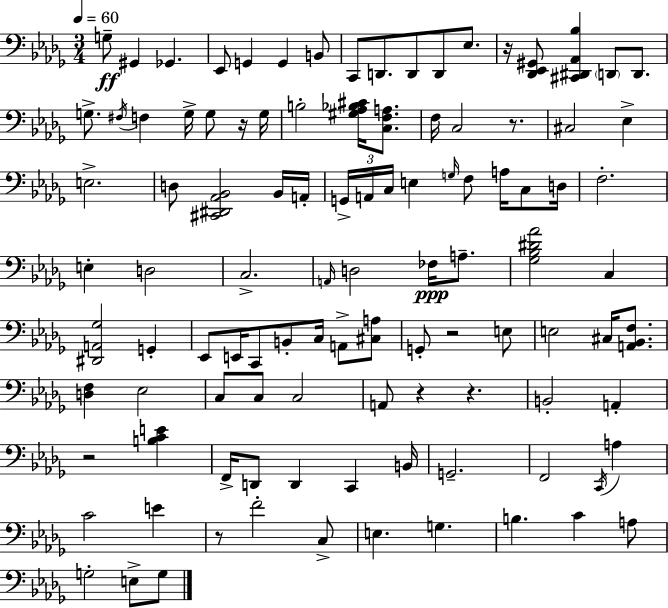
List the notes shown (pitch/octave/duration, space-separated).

G3/e G#2/q Gb2/q. Eb2/e G2/q G2/q B2/e C2/e D2/e. D2/e D2/e Eb3/e. R/s [Db2,Eb2,G#2]/e [C#2,D#2,Ab2,Bb3]/q D2/e D2/e. G3/e. {F#3/s} F3/q G3/s G3/e R/s G3/s B3/h [G#3,Ab3,Bb3,C#4]/s [C3,F3,A3]/e. F3/s C3/h R/e. C#3/h Eb3/q E3/h. D3/e [C#2,D#2,Ab2,Bb2]/h Bb2/s A2/s 3(G2/s A2/s C3/s) E3/q {G3/s} F3/e A3/s C3/e D3/s F3/h. E3/q D3/h C3/h. {A2/s} D3/h Fb3/s A3/e. [Gb3,Bb3,D#4,Ab4]/h C3/q [D#2,A2,Gb3]/h G2/q Eb2/e E2/s C2/e B2/e C3/s A2/e [C#3,A3]/e G2/e R/h E3/e E3/h C#3/s [A2,Bb2,F3]/e. [D3,F3]/q Eb3/h C3/e C3/e C3/h A2/e R/q R/q. B2/h A2/q R/h [B3,C4,E4]/q F2/s D2/e D2/q C2/q B2/s G2/h. F2/h {C2/s} A3/q C4/h E4/q R/e F4/h C3/e E3/q. G3/q. B3/q. C4/q A3/e G3/h E3/e G3/e